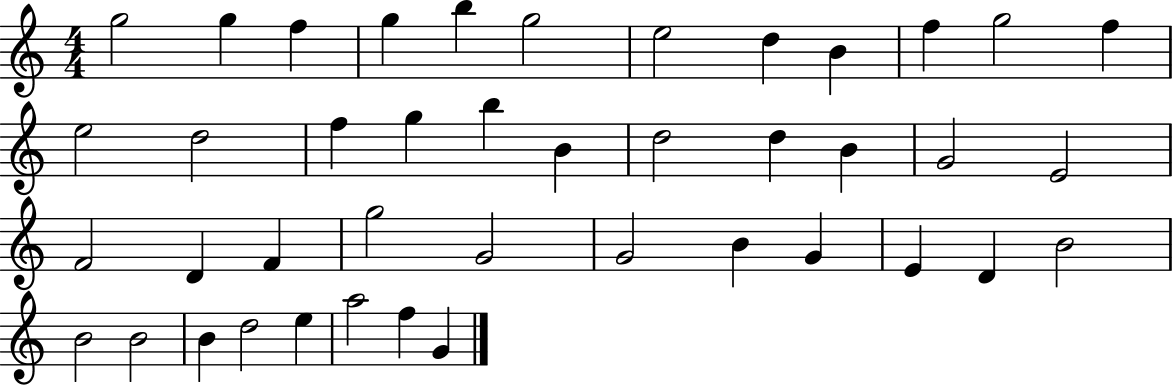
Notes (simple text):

G5/h G5/q F5/q G5/q B5/q G5/h E5/h D5/q B4/q F5/q G5/h F5/q E5/h D5/h F5/q G5/q B5/q B4/q D5/h D5/q B4/q G4/h E4/h F4/h D4/q F4/q G5/h G4/h G4/h B4/q G4/q E4/q D4/q B4/h B4/h B4/h B4/q D5/h E5/q A5/h F5/q G4/q